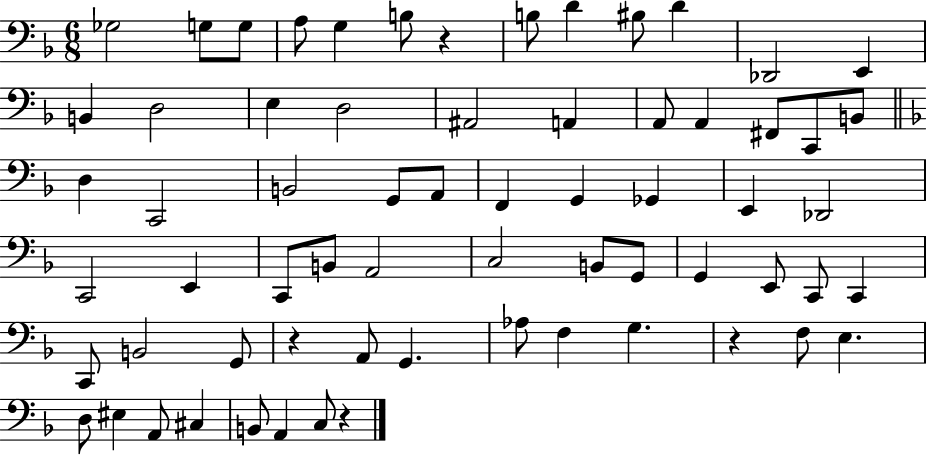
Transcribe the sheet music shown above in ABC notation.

X:1
T:
M:6/8
L:1/8
K:F clef=bass
_G,4 =G, =G, | A, G,2 =B, z2 | =B, D2 ^B, D2 | _D,,4 E,,2 |
=B,,2 D,4 | E,2 D,4 | ^A,,4 =A,,2 | A,, A,,2 ^F,, C,, =B,, ||
K:F clef=bass
D,2 C,,4 | =B,,4 G,, A,, | F,,2 G,,2 _G,,2 | E,,2 _D,,4 |
C,,4 E,,2 | C,, =B,, A,,4 | C,4 =B,, G,, | G,,2 E,, C,, C,,2 |
C,, =B,,4 G,, | z2 A,, G,,3 | _A, F,2 G,3 | z2 F, E,3 |
D, ^E,2 A,, ^C,2 | =B,, A,,2 C, z2 |]